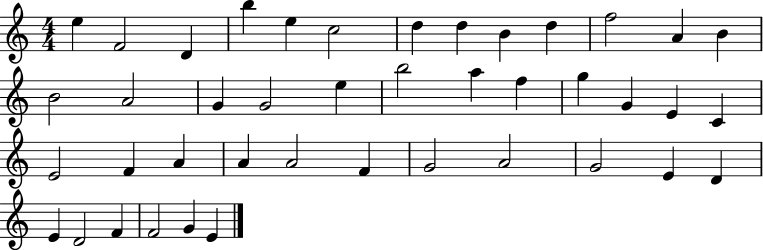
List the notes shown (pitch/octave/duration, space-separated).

E5/q F4/h D4/q B5/q E5/q C5/h D5/q D5/q B4/q D5/q F5/h A4/q B4/q B4/h A4/h G4/q G4/h E5/q B5/h A5/q F5/q G5/q G4/q E4/q C4/q E4/h F4/q A4/q A4/q A4/h F4/q G4/h A4/h G4/h E4/q D4/q E4/q D4/h F4/q F4/h G4/q E4/q